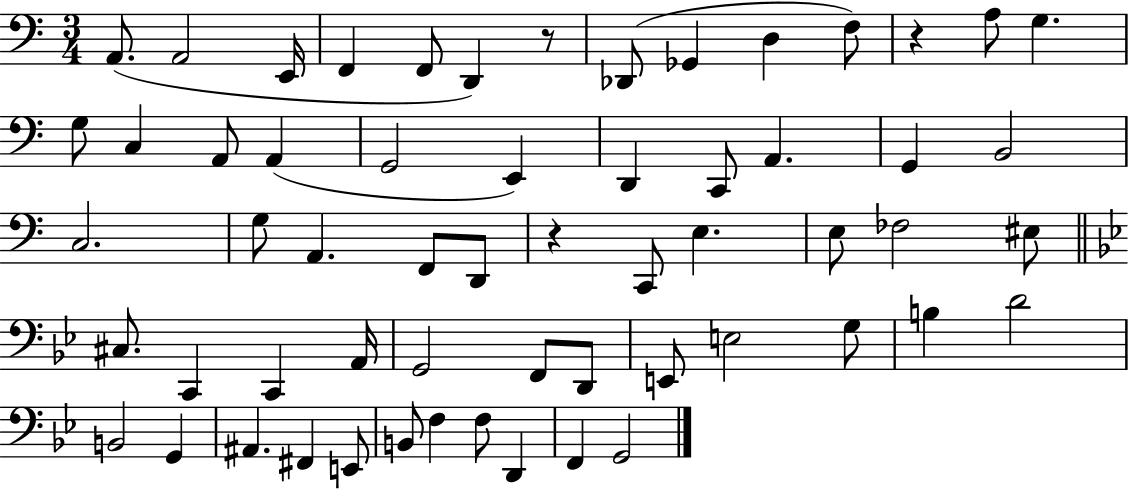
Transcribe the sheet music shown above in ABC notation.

X:1
T:
M:3/4
L:1/8
K:C clef=bass
(A,,3/2 A,,4 E,,/2 | F,,2 F,, D,,2) z | (_D,, _G,,2 =D,2 F,) | z2 A, G,3 |
G, C,2 A,, (A,,2 | G,,4 E,,2) | D,,2 C,, A,,3 | G,,2 B,,4 |
C,6 | G, A,,3 F,, D,, | z2 C,, E,3 | E, _F,4 ^E, ||
K:Bb clef=bass
^C,3/2 =C,,2 =C,,2 A,,/2 | G,,4 F,, D,, | =E,, =E,4 G, | =B,2 D4 |
=B,,4 G,,2 | ^A,,3 ^F,,2 =E,, | =B,, F,2 F, D,,2 | F,,2 G,,4 |]